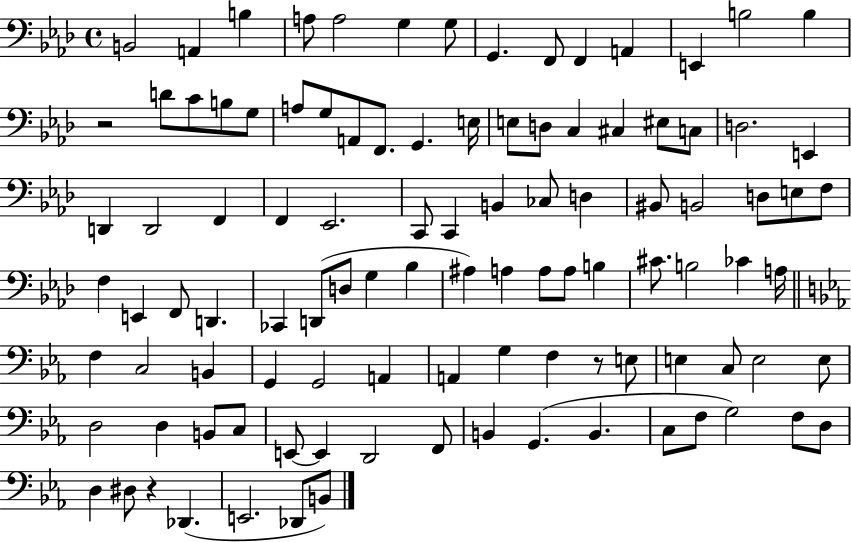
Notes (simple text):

B2/h A2/q B3/q A3/e A3/h G3/q G3/e G2/q. F2/e F2/q A2/q E2/q B3/h B3/q R/h D4/e C4/e B3/e G3/e A3/e G3/e A2/e F2/e. G2/q. E3/s E3/e D3/e C3/q C#3/q E#3/e C3/e D3/h. E2/q D2/q D2/h F2/q F2/q Eb2/h. C2/e C2/q B2/q Cb3/e D3/q B#2/e B2/h D3/e E3/e F3/e F3/q E2/q F2/e D2/q. Cb2/q D2/e D3/e G3/q Bb3/q A#3/q A3/q A3/e A3/e B3/q C#4/e. B3/h Cb4/q A3/s F3/q C3/h B2/q G2/q G2/h A2/q A2/q G3/q F3/q R/e E3/e E3/q C3/e E3/h E3/e D3/h D3/q B2/e C3/e E2/e E2/q D2/h F2/e B2/q G2/q. B2/q. C3/e F3/e G3/h F3/e D3/e D3/q D#3/e R/q Db2/q. E2/h. Db2/e B2/e